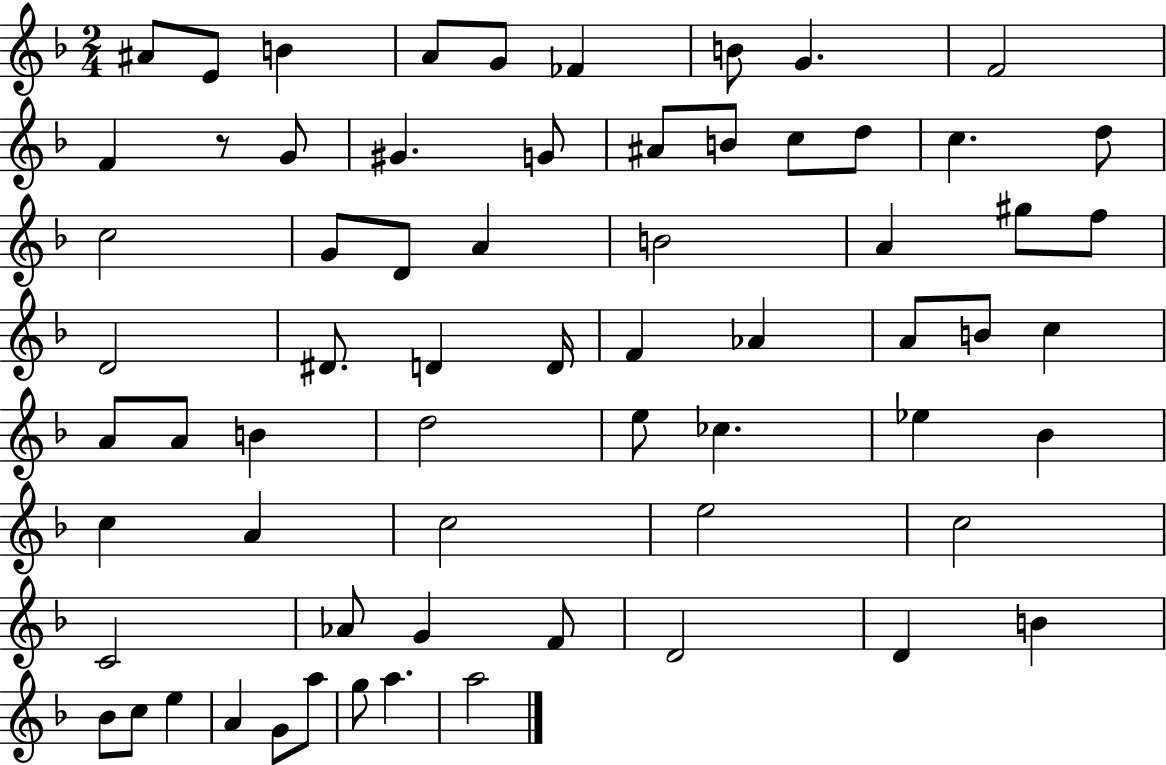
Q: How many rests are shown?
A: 1